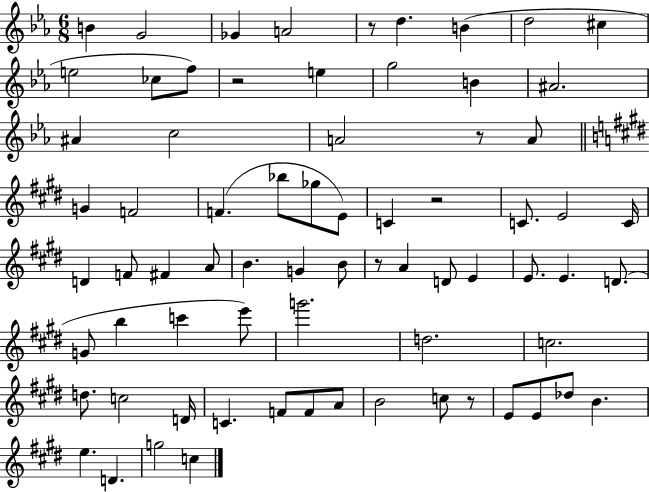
X:1
T:
M:6/8
L:1/8
K:Eb
=B2 G4 | _G2 =A4 | z d3 (=B2 | d4 ^c2 |
=e4 _c f) | z4 =e2 | g4 =B2 | ^A6 |
^A2 c4 | =A4 z =A ||
K:E
=G2 =F4 | (=F3 _b _g E) | =C2 z4 | =C3/2 E4 =C/2 |
=D2 =F ^F2 A | B3 =G2 B | z A2 =D E2 | E3/2 E3 (=D3/2 |
=G b2 =c'2 e') | =g'6 | =d6 | =c6 |
=d3/2 =c4 =D/2 | =C3 =F =F A | B4 =c z | E E _d B3 |
e3 =D3 | =g4 =c2 |]